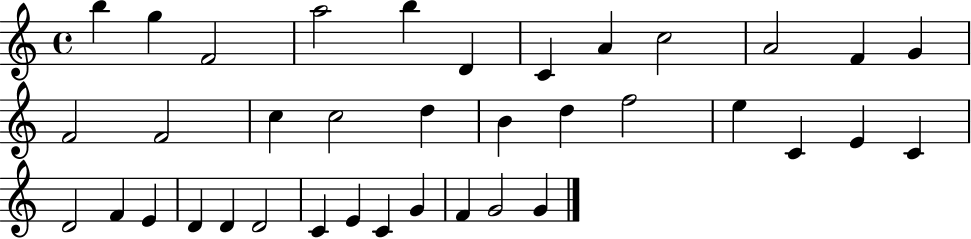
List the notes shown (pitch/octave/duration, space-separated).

B5/q G5/q F4/h A5/h B5/q D4/q C4/q A4/q C5/h A4/h F4/q G4/q F4/h F4/h C5/q C5/h D5/q B4/q D5/q F5/h E5/q C4/q E4/q C4/q D4/h F4/q E4/q D4/q D4/q D4/h C4/q E4/q C4/q G4/q F4/q G4/h G4/q